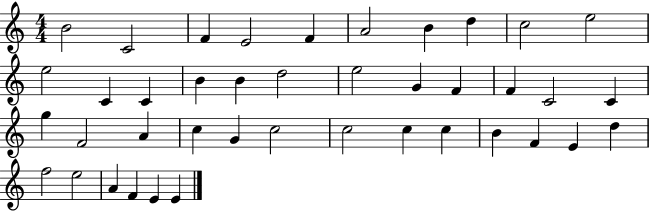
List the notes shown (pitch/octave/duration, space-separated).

B4/h C4/h F4/q E4/h F4/q A4/h B4/q D5/q C5/h E5/h E5/h C4/q C4/q B4/q B4/q D5/h E5/h G4/q F4/q F4/q C4/h C4/q G5/q F4/h A4/q C5/q G4/q C5/h C5/h C5/q C5/q B4/q F4/q E4/q D5/q F5/h E5/h A4/q F4/q E4/q E4/q